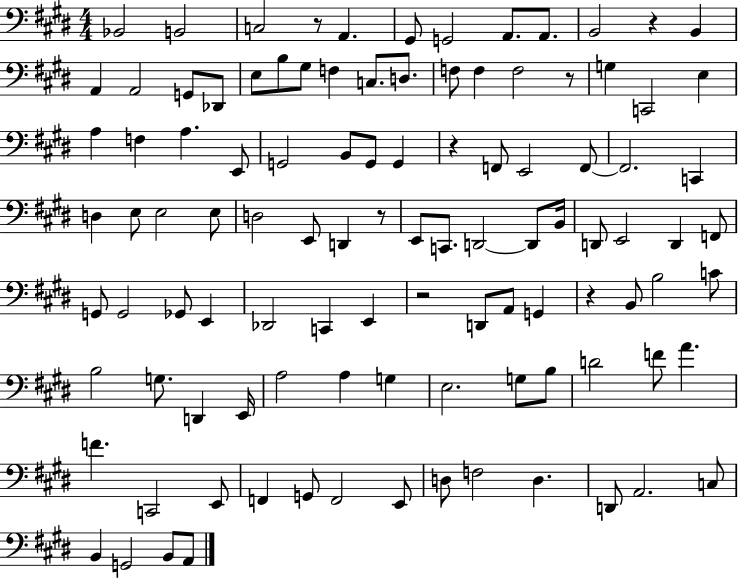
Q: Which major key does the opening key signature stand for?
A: E major